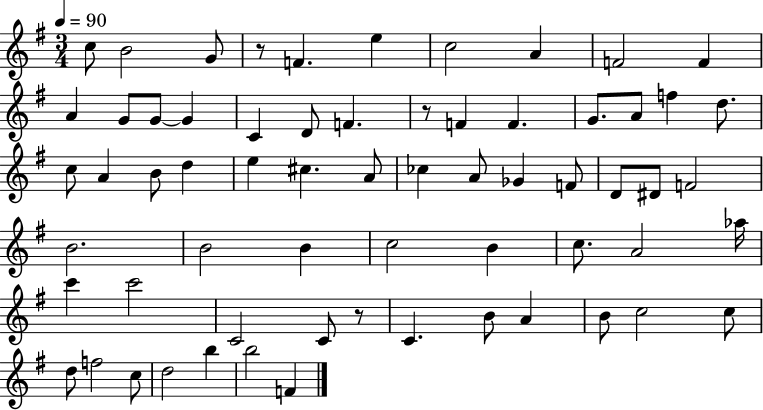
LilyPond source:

{
  \clef treble
  \numericTimeSignature
  \time 3/4
  \key g \major
  \tempo 4 = 90
  c''8 b'2 g'8 | r8 f'4. e''4 | c''2 a'4 | f'2 f'4 | \break a'4 g'8 g'8~ g'4 | c'4 d'8 f'4. | r8 f'4 f'4. | g'8. a'8 f''4 d''8. | \break c''8 a'4 b'8 d''4 | e''4 cis''4. a'8 | ces''4 a'8 ges'4 f'8 | d'8 dis'8 f'2 | \break b'2. | b'2 b'4 | c''2 b'4 | c''8. a'2 aes''16 | \break c'''4 c'''2 | c'2 c'8 r8 | c'4. b'8 a'4 | b'8 c''2 c''8 | \break d''8 f''2 c''8 | d''2 b''4 | b''2 f'4 | \bar "|."
}